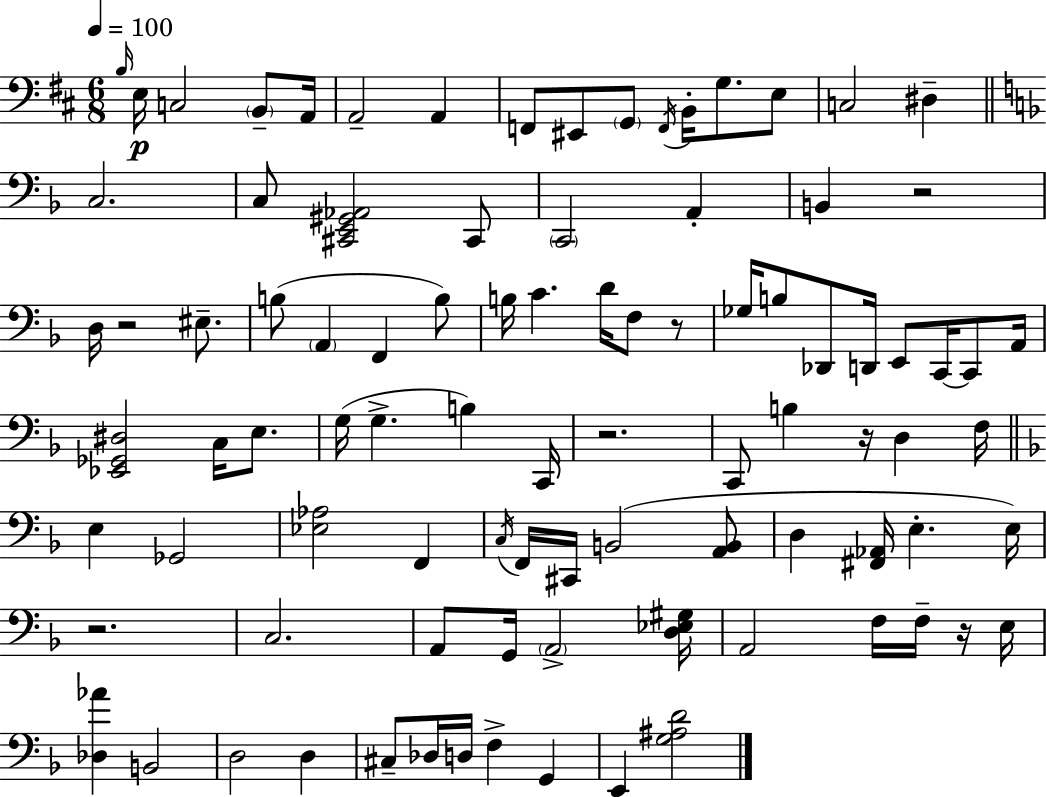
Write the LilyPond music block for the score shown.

{
  \clef bass
  \numericTimeSignature
  \time 6/8
  \key d \major
  \tempo 4 = 100
  \grace { b16 }\p e16 c2 \parenthesize b,8-- a,16 | a,2-- a,4 | f,8 eis,8 \parenthesize g,8 \acciaccatura { f,16 } b,16-. g8. e8 | c2 dis4-- | \break \bar "||" \break \key f \major c2. | c8 <cis, e, gis, aes,>2 cis,8 | \parenthesize c,2 a,4-. | b,4 r2 | \break d16 r2 eis8.-- | b8( \parenthesize a,4 f,4 b8) | b16 c'4. d'16 f8 r8 | ges16 b8 des,8 d,16 e,8 c,16~ c,8 a,16 | \break <ees, ges, dis>2 c16 e8. | g16( g4.-> b4) c,16 | r2. | c,8 b4 r16 d4 f16 | \break \bar "||" \break \key d \minor e4 ges,2 | <ees aes>2 f,4 | \acciaccatura { c16 } f,16 cis,16 b,2( <a, b,>8 | d4 <fis, aes,>16 e4.-. e16) | \break r2. | c2. | a,8 g,16 \parenthesize a,2-> <d ees gis>16 | a,2 f16 f16-- r16 e16 | \break <des aes'>4 b,2 | d2 d4 | cis8-- des16 d16 f4-> g,4 | e,4 <g ais d'>2 | \break \bar "|."
}